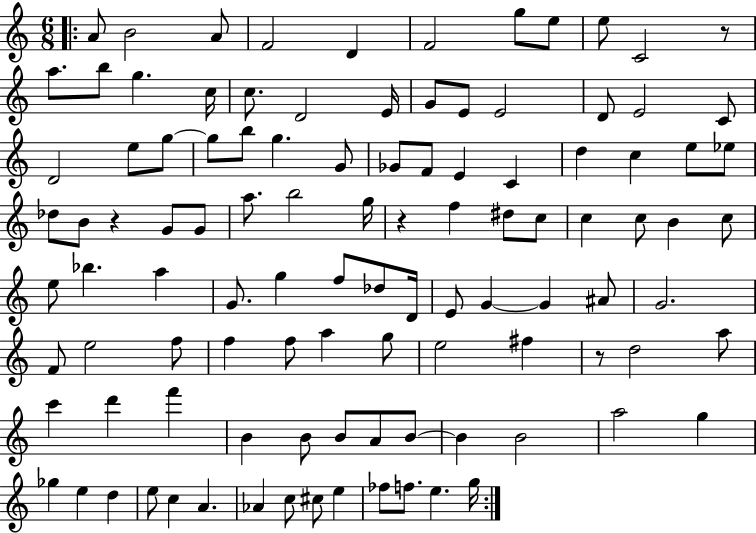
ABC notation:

X:1
T:
M:6/8
L:1/8
K:C
|: A B4 A | F4 D2 | F4 g e | e C4 z |
a3/2 b g3 c/2 | c3/2 D4 E/2 | G E E4 | D E4 C |
D4 e g- | g b g3 G | _G F E2 C2 | d2 c2 e _e |
_d B z2 G G | a3/2 b4 g/2 | z2 f2 ^d c | c2 c B2 c |
e _b3 a2 | G3/2 g2 f _d =D/2 | E G2- G2 ^A | G6 |
F e4 f | f2 f a2 g | e4 ^f2 | z d4 a |
c'2 d'2 f'2 | B2 B B A B- | B2 B4 | a4 g2 |
_g2 e2 d2 | e c2 A3 | _A2 c ^c e2 | _f =f3/2 e3 g/2 :|